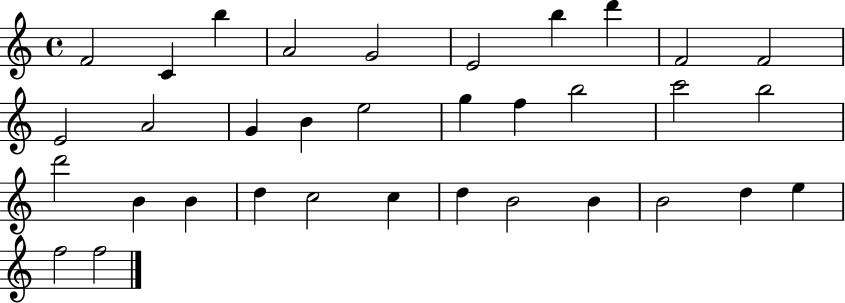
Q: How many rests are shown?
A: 0